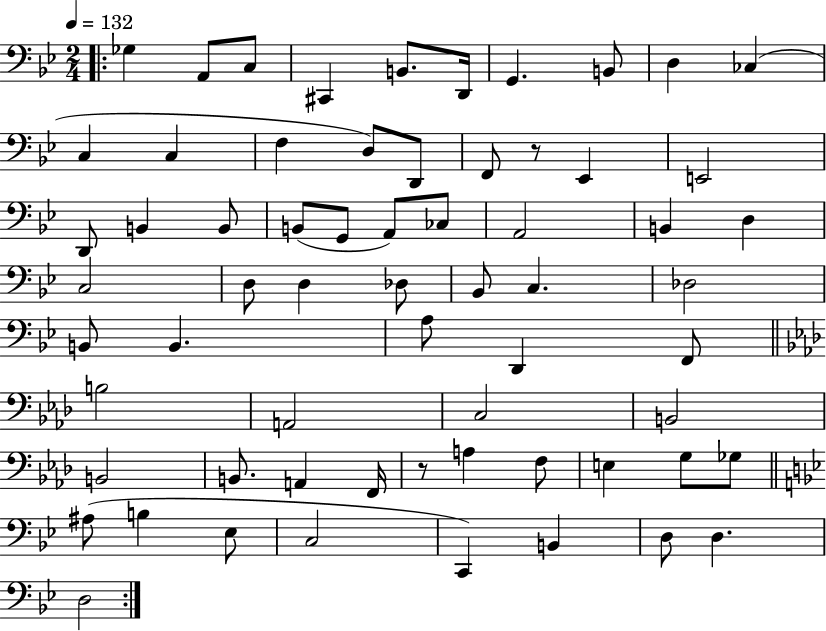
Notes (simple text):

Gb3/q A2/e C3/e C#2/q B2/e. D2/s G2/q. B2/e D3/q Cb3/q C3/q C3/q F3/q D3/e D2/e F2/e R/e Eb2/q E2/h D2/e B2/q B2/e B2/e G2/e A2/e Cb3/e A2/h B2/q D3/q C3/h D3/e D3/q Db3/e Bb2/e C3/q. Db3/h B2/e B2/q. A3/e D2/q F2/e B3/h A2/h C3/h B2/h B2/h B2/e. A2/q F2/s R/e A3/q F3/e E3/q G3/e Gb3/e A#3/e B3/q Eb3/e C3/h C2/q B2/q D3/e D3/q. D3/h